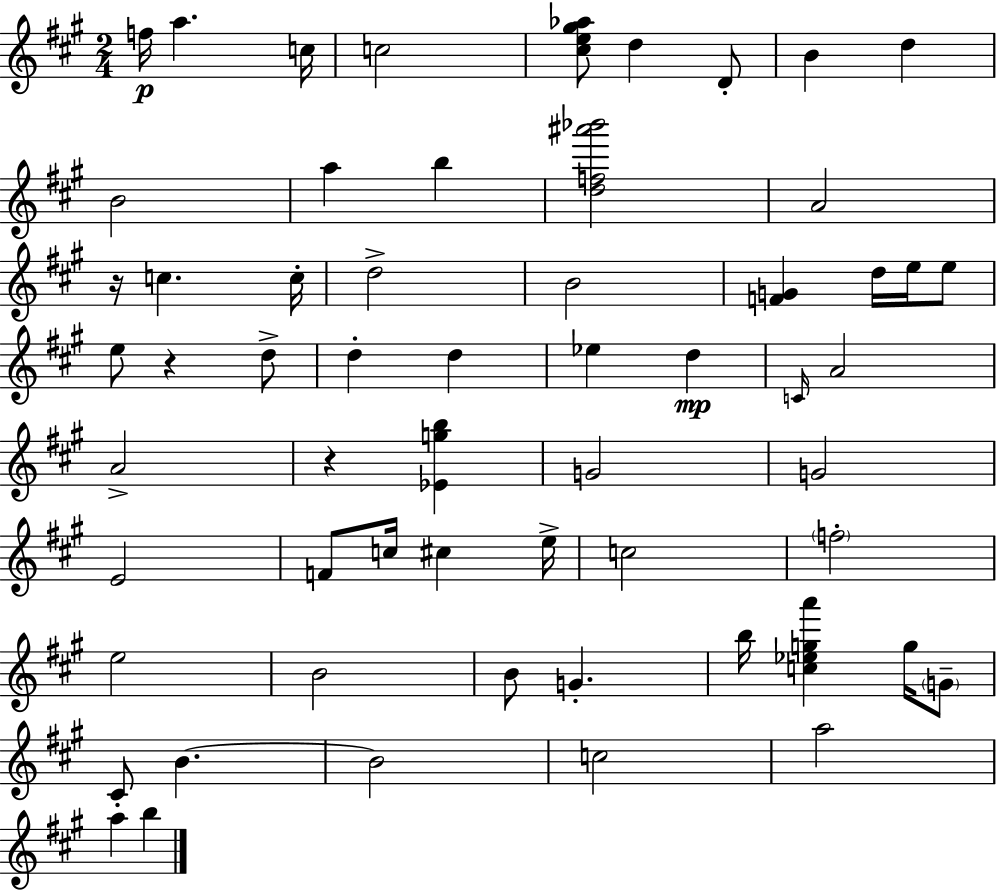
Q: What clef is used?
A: treble